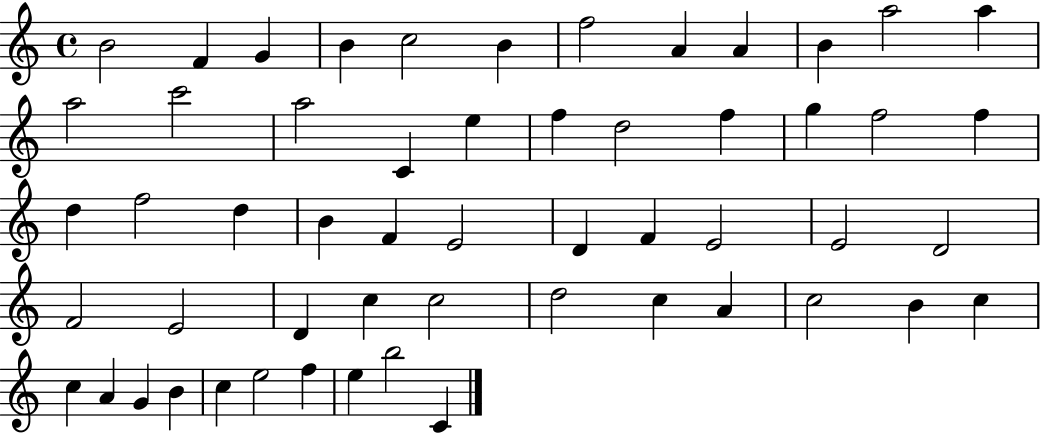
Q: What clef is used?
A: treble